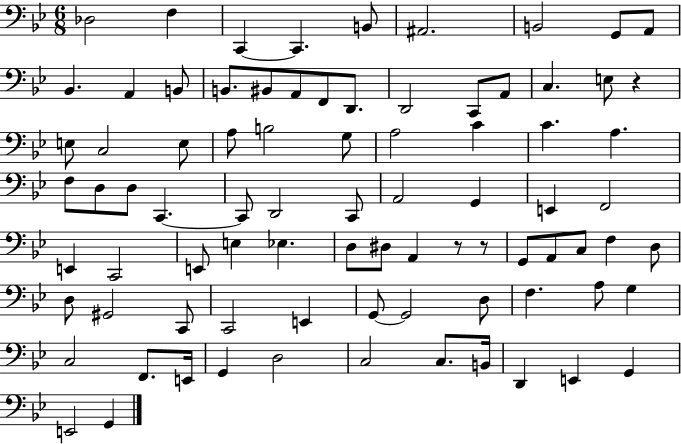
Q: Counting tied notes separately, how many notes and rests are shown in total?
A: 83